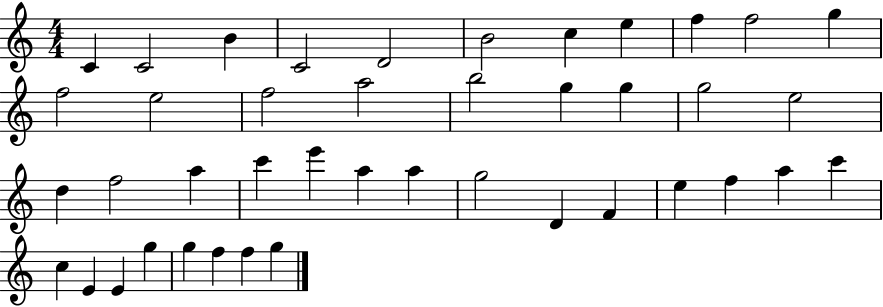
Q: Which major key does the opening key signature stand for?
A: C major